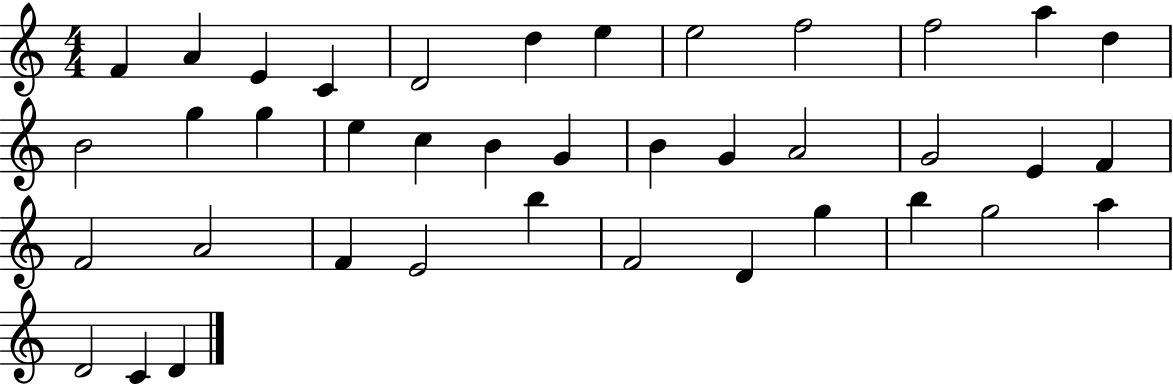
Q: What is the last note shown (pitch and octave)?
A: D4